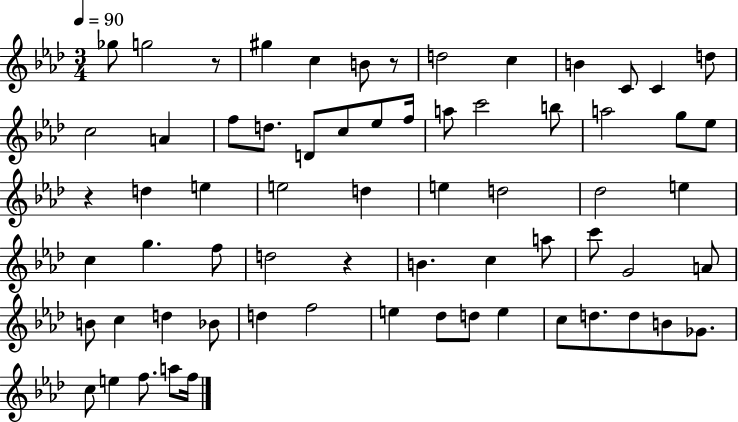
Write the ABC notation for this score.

X:1
T:
M:3/4
L:1/8
Q:1/4=90
K:Ab
_g =g4 z | ^g2 c2 =B z | =d4 c2 | =B2 C C2 =d |
c4 =A2 | f =d3/2 =D c e f/2 | =a c'4 =b | =a4 g e |
z2 =d2 =e2 | =e4 =d2 | =e2 =d4 | d4 =e2 |
c2 g3 f | =d4 z2 | =B3 c2 =a | c' G4 =A |
=B c2 =d2 _B | =d2 f4 | =e2 d =d =e2 | c =d3/2 =d =B _G3/2 |
c =e2 f3/2 =a f/2 |]